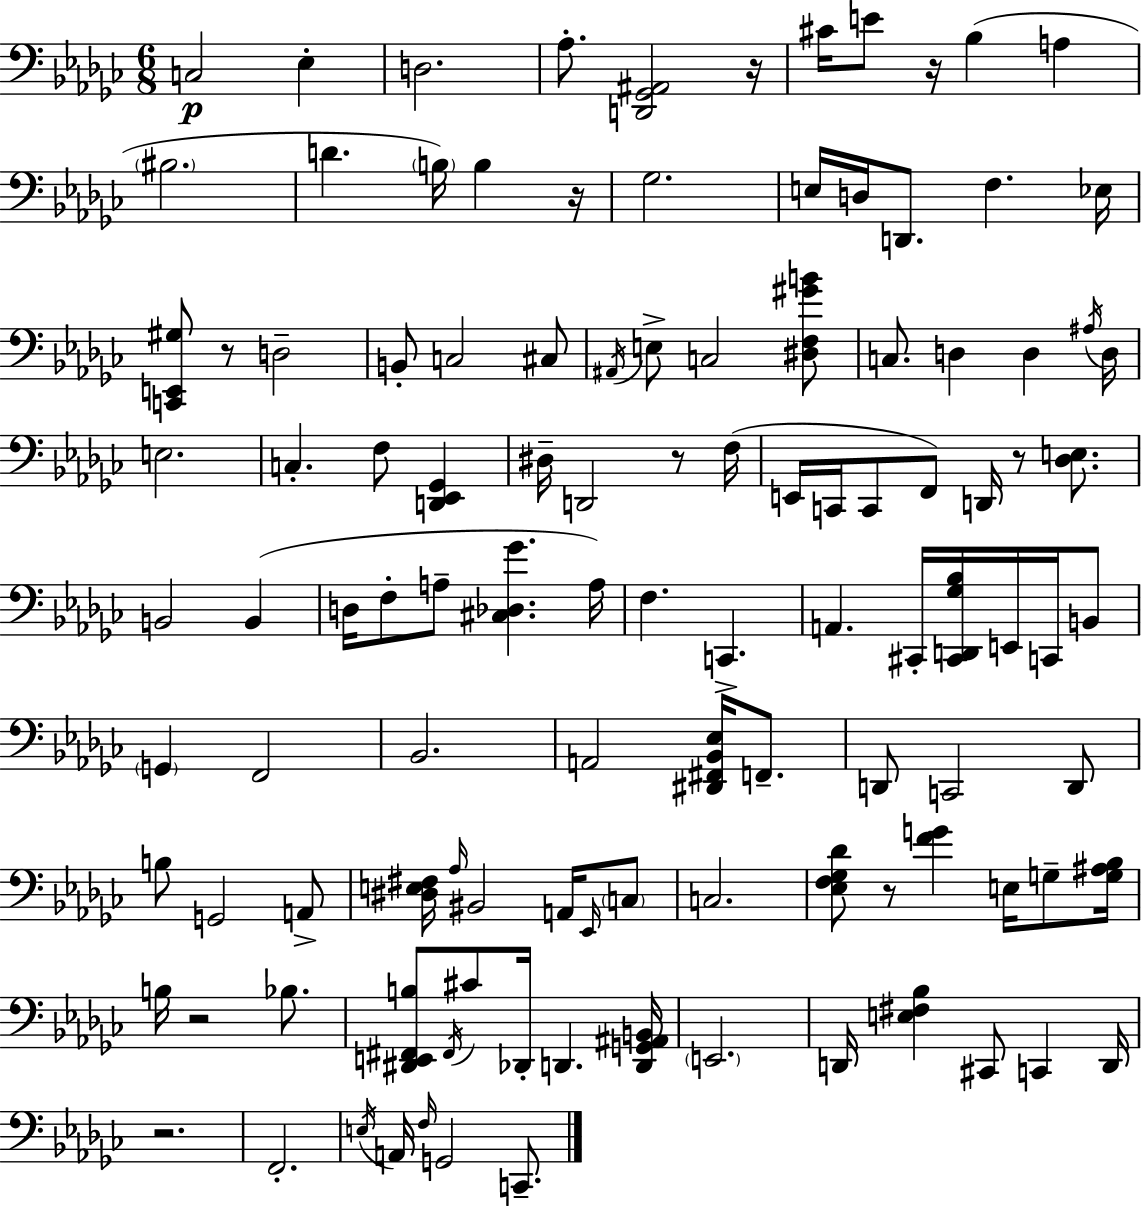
X:1
T:
M:6/8
L:1/8
K:Ebm clef=bass
!p!=C,4 .E,2 | =D,6 | .A,3/2 [=D,,G,,^A,,]4 z/2 | ^C/2 =E z/2 (B,2 =A,2 |
^B,6 | =D3 =B,/2) =B,2 z/2 | G,6 | =E,/2 =D,/2 =D,,3/2 F,3 _E,/2 |
[=C,,=E,,^G,] z !tenuto!=D,4 | .=B,, =C,4 ^C, | {/^A,,/2} !accent!=E, =C,4 [^D,F,^G=B] | =C,3/2 =D,2 =D,2 {/^A,/2} =D,/2 |
=E,6 | .=C,3 F, [=D,,E,,G,,]2 | !tenuto!^D,/2 =D,,4 z (F,/2 | =E,,/2 =C,,/2 =C,, F,,) =D,,/2 z [_D,=E,]3/2 |
=B,,4 (=B,,2 | =D,/2 .F, !tenuto!=A, [^C,_D,G]3 =A,/2) | F,3 !accent!=C,,3 | =A,,3 .^C,,/2 [^C,,=D,,G,B,]/2 =E,,/2 =C,,/2 =B,, |
=G,,2 F,,4 | B,,6 | =A,,4 [^D,,^F,,B,,E,]/2 !tenuto!=F,,3/2 | =D,, =C,,4 =D,, |
=B, =G,,4 !accent!=A,, | [^D,=E,^F,]/2 {A,/2} ^B,,4 =A,,/2 {_E,,/2} =C, | =C,6 | [E,F,G,D] z [F=G]2 =E,/2 !tenuto!=G, [=G,^A,B,]/2 |
=B,/2 z4 _B,3/2 | [^D,,=E,,^F,,=B,] {/^F,,/2} ^C ._D,,/2 =D,,3 [=D,,=G,,^A,,=B,,]/2 | =E,,6 | =D,,/2 [=E,^F,B,]2 ^C,, =C,,2 =D,,/2 |
z6 | .F,,6 | {/=E,/2} =A,,/2 {F,/2} =G,,4 !tenuto!=C,,3/2 |]